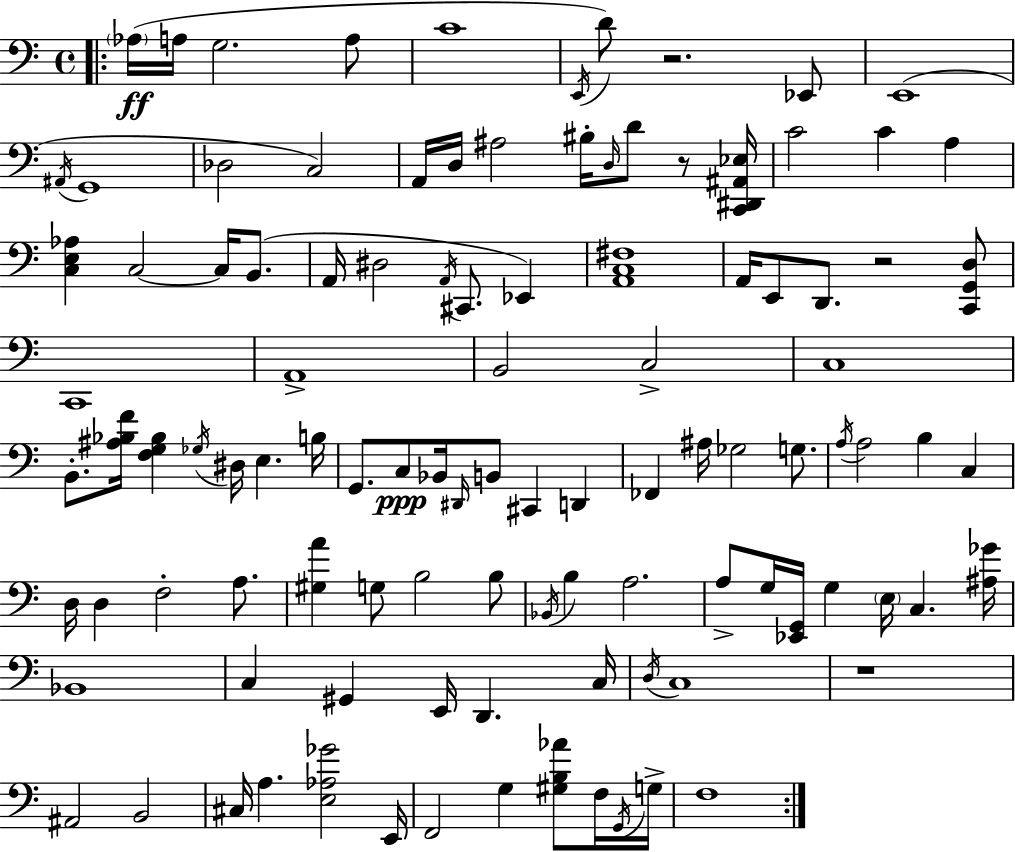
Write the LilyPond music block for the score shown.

{
  \clef bass
  \time 4/4
  \defaultTimeSignature
  \key c \major
  \repeat volta 2 { \bar ".|:" \parenthesize aes16(\ff a16 g2. a8 | c'1 | \acciaccatura { e,16 }) d'8 r2. ees,8 | e,1( | \break \acciaccatura { ais,16 } g,1 | des2 c2) | a,16 d16 ais2 bis16-. \grace { d16 } d'8 r8 <c, dis, ais, ees>16 | c'2 c'4 a4 | \break <c e aes>4 c2~ c16 b,8.( | a,16 dis2 \acciaccatura { a,16 } cis,8. ees,4) | <a, c fis>1 | a,16 e,8 d,8. r2 <c, g, d>8 | \break c,1 | a,1-> | b,2 c2-> | c1 | \break b,8.-. <ais bes f'>16 <f g bes>4 \acciaccatura { ges16 } dis16 e4. b16 | g,8. c8\ppp bes,16 \grace { dis,16 } b,8 cis,4 d,4 | fes,4 ais16 ges2 g8. | \acciaccatura { a16 } a2 b4 c4 | \break d16 d4 f2-. a8. | <gis a'>4 g8 b2 b8 | \acciaccatura { bes,16 } b4 a2. | a8-> g16 <ees, g,>16 g4 \parenthesize e16 c4. <ais ges'>16 | \break bes,1 | c4 gis,4 e,16 d,4. c16 | \acciaccatura { d16 } c1 | r1 | \break ais,2 b,2 | cis16 a4. <e aes ges'>2 e,16 | f,2 g4 <gis b aes'>8 f16 \acciaccatura { g,16 } g16-> | f1 | \break }
}